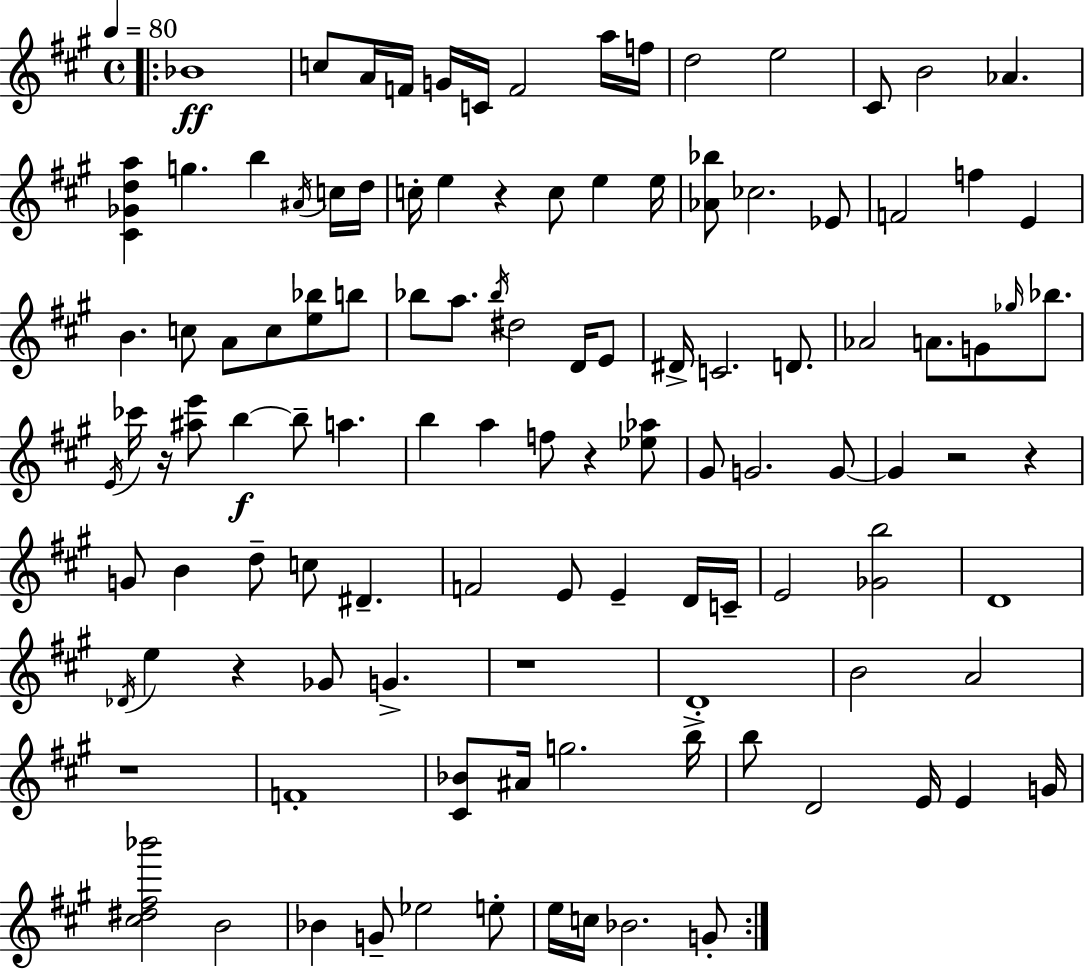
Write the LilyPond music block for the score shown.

{
  \clef treble
  \time 4/4
  \defaultTimeSignature
  \key a \major
  \tempo 4 = 80
  \repeat volta 2 { \bar ".|:" bes'1\ff | c''8 a'16 f'16 g'16 c'16 f'2 a''16 f''16 | d''2 e''2 | cis'8 b'2 aes'4. | \break <cis' ges' d'' a''>4 g''4. b''4 \acciaccatura { ais'16 } c''16 d''16 | c''16-. e''4 r4 c''8 e''4 e''16 | <aes' bes''>8 ces''2. ees'8 | f'2 f''4 e'4 | \break b'4. c''8 a'8 c''8 <e'' bes''>8 b''8 | bes''8 a''8. \acciaccatura { bes''16 } dis''2 d'16 e'8 | dis'16-> c'2. d'8. | aes'2 a'8. g'8 \grace { ges''16 } bes''8. | \break \acciaccatura { e'16 } ces'''16 r16 <ais'' e'''>8 b''4~\f b''8-- a''4. | b''4 a''4 f''8 r4 <ees'' aes''>8 | gis'8 g'2. g'8~ | g'4 r2 r4 | \break g'8 b'4 d''8-- c''8 dis'4.-- | f'2 e'8 e'4-- d'16 c'16-- | e'2 <ges' b''>2 | d'1 | \break \acciaccatura { des'16 } e''4 r4 ges'8 g'4.-> | r1 | d'1-. | b'2 a'2 | \break r1 | f'1-. | <cis' bes'>8 ais'16 g''2. b''16-> | b''8 d'2 e'16 e'4 g'16 | \break <cis'' dis'' fis'' bes'''>2 b'2 | bes'4 g'8-- ees''2 e''8-. | e''16 c''16 bes'2. g'8-. | }
}